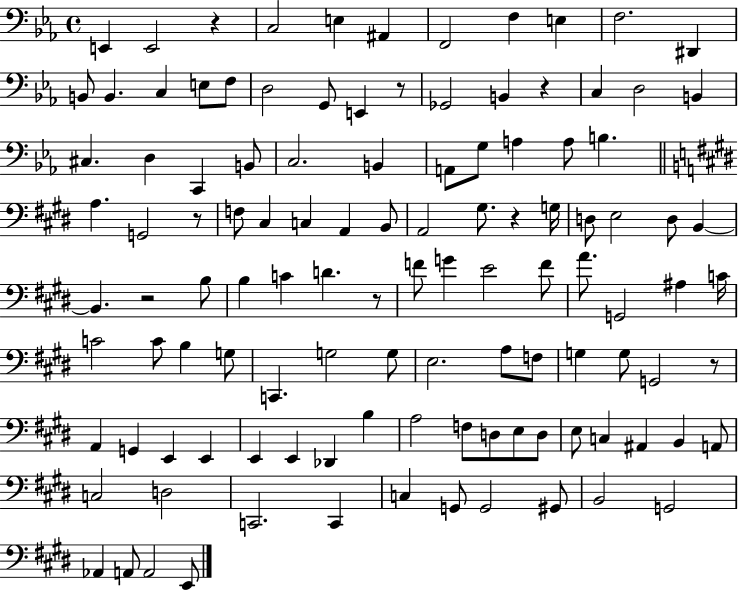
{
  \clef bass
  \time 4/4
  \defaultTimeSignature
  \key ees \major
  e,4 e,2 r4 | c2 e4 ais,4 | f,2 f4 e4 | f2. dis,4 | \break b,8 b,4. c4 e8 f8 | d2 g,8 e,4 r8 | ges,2 b,4 r4 | c4 d2 b,4 | \break cis4. d4 c,4 b,8 | c2. b,4 | a,8 g8 a4 a8 b4. | \bar "||" \break \key e \major a4. g,2 r8 | f8 cis4 c4 a,4 b,8 | a,2 gis8. r4 g16 | d8 e2 d8 b,4~ | \break b,4. r2 b8 | b4 c'4 d'4. r8 | f'8 g'4 e'2 f'8 | a'8. g,2 ais4 c'16 | \break c'2 c'8 b4 g8 | c,4. g2 g8 | e2. a8 f8 | g4 g8 g,2 r8 | \break a,4 g,4 e,4 e,4 | e,4 e,4 des,4 b4 | a2 f8 d8 e8 d8 | e8 c4 ais,4 b,4 a,8 | \break c2 d2 | c,2. c,4 | c4 g,8 g,2 gis,8 | b,2 g,2 | \break aes,4 a,8 a,2 e,8 | \bar "|."
}